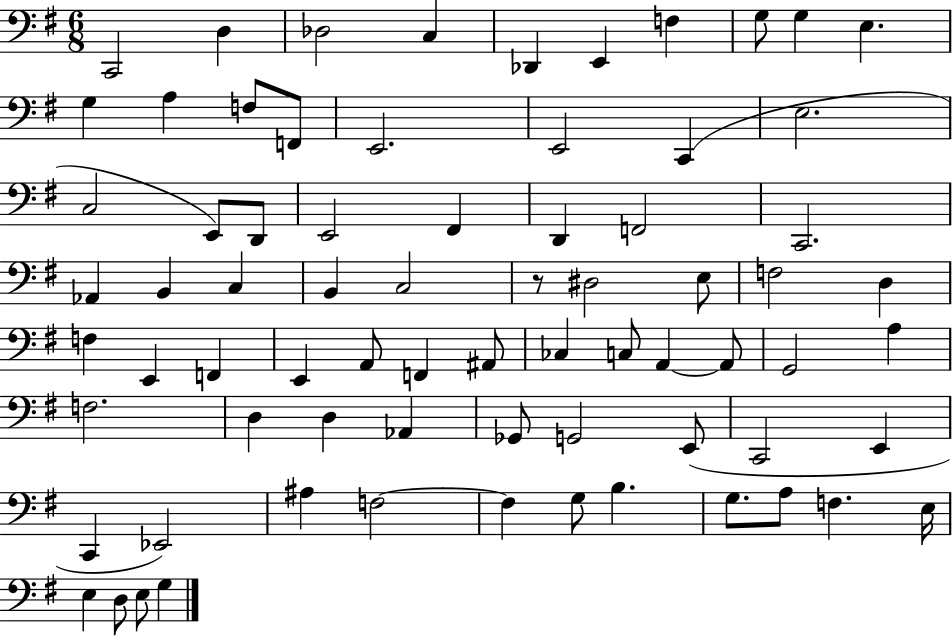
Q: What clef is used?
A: bass